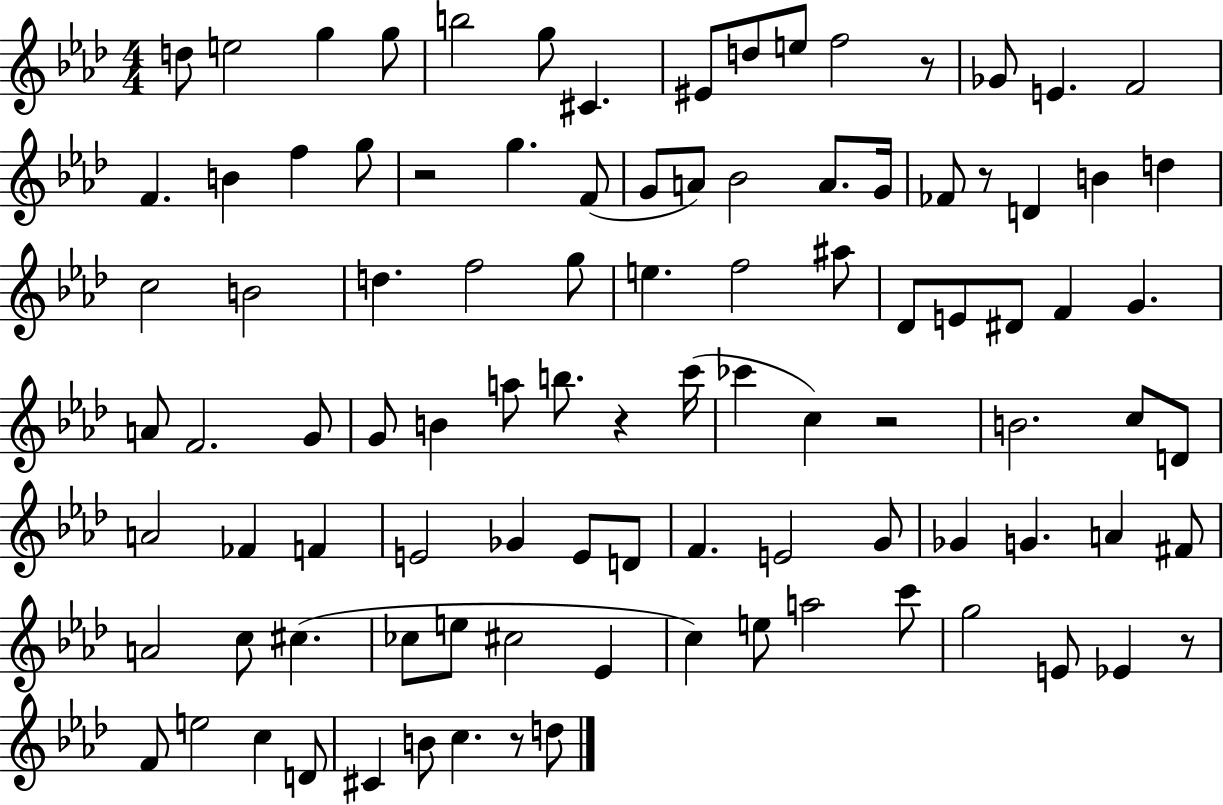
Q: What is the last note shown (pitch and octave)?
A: D5